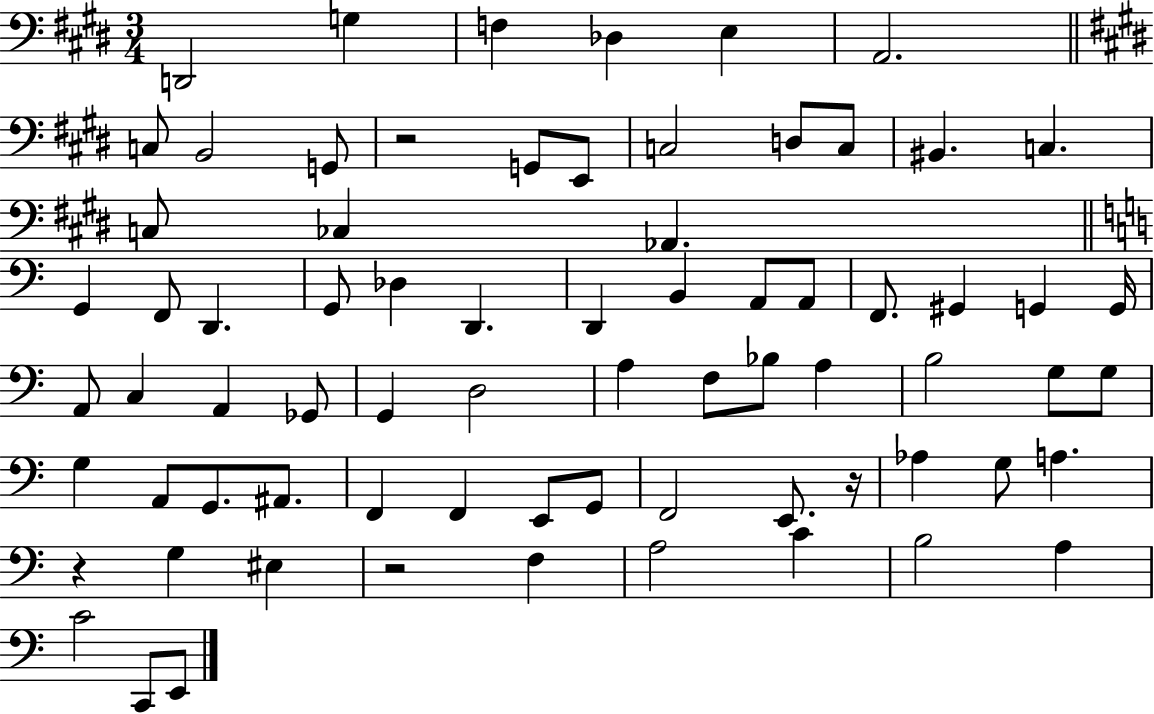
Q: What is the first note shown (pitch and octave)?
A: D2